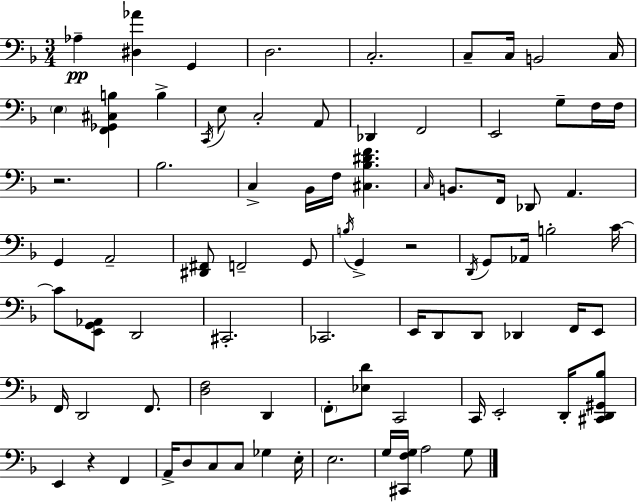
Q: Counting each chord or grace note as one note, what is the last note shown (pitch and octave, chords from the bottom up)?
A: G3